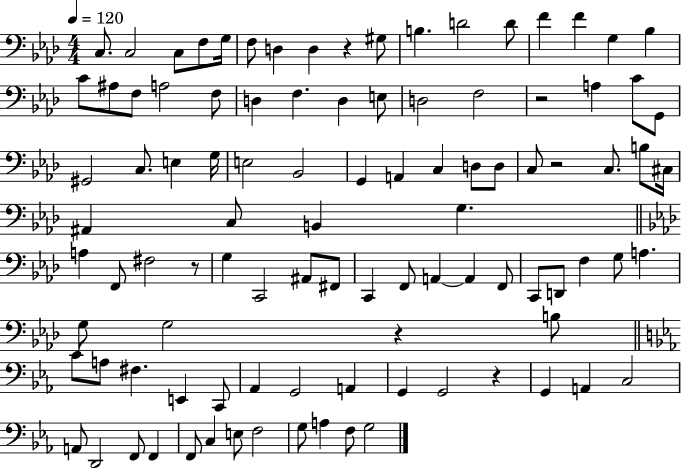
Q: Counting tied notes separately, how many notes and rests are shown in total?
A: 100